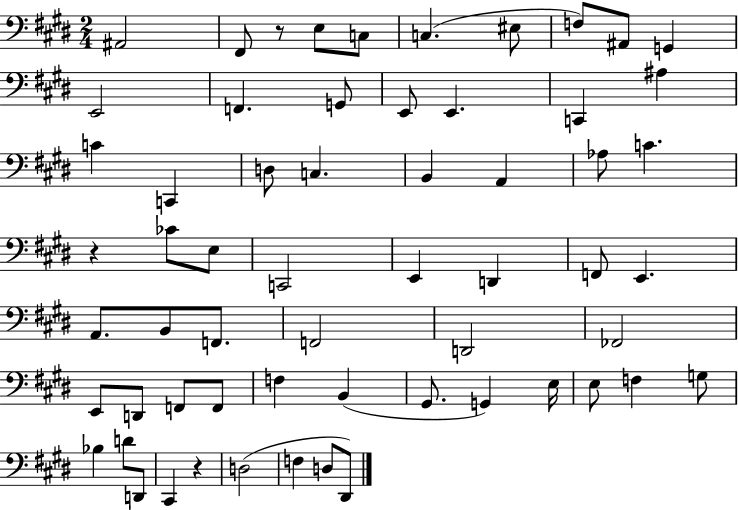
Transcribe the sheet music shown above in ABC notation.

X:1
T:
M:2/4
L:1/8
K:E clef=bass
^A,,4 | F,, z E, =C, | (=C,3 ^E, | =F,) ^A,, =G,,2 |
E,,4 | =F,,3 =G,, | E,, E,,3 | =C,,2 ^A,2 |
=C2 =C,,2 | =D, =C,3 | B,,2 A,,2 | _A, =C3 |
z2 _C E, | =C,,4 | E,,2 =D,,2 | =F,, E,,3 |
A,,3/2 B,, =F,,3/2 | =F,,4 | =D,,4 | _F,,4 |
E,, =D,, =F,, =F,, | =F,2 (B,,2 | G,,3/2 =G,,2) E,/2 | E, =F,2 =G, |
_B,2 =D =D,, | C,,2 z2 | (=D,4 | =F,2 =D, ^D,,) |]